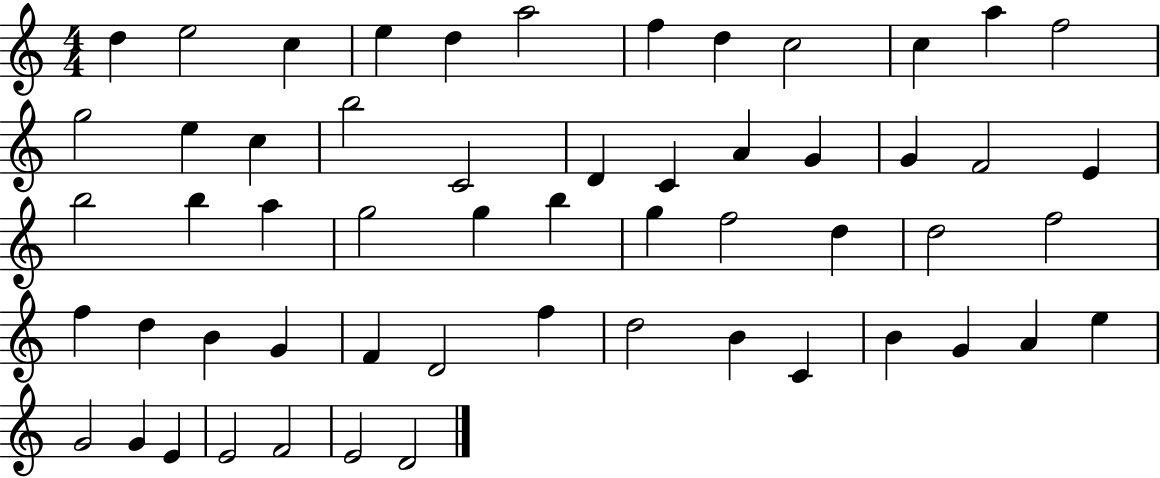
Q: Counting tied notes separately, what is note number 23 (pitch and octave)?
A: F4